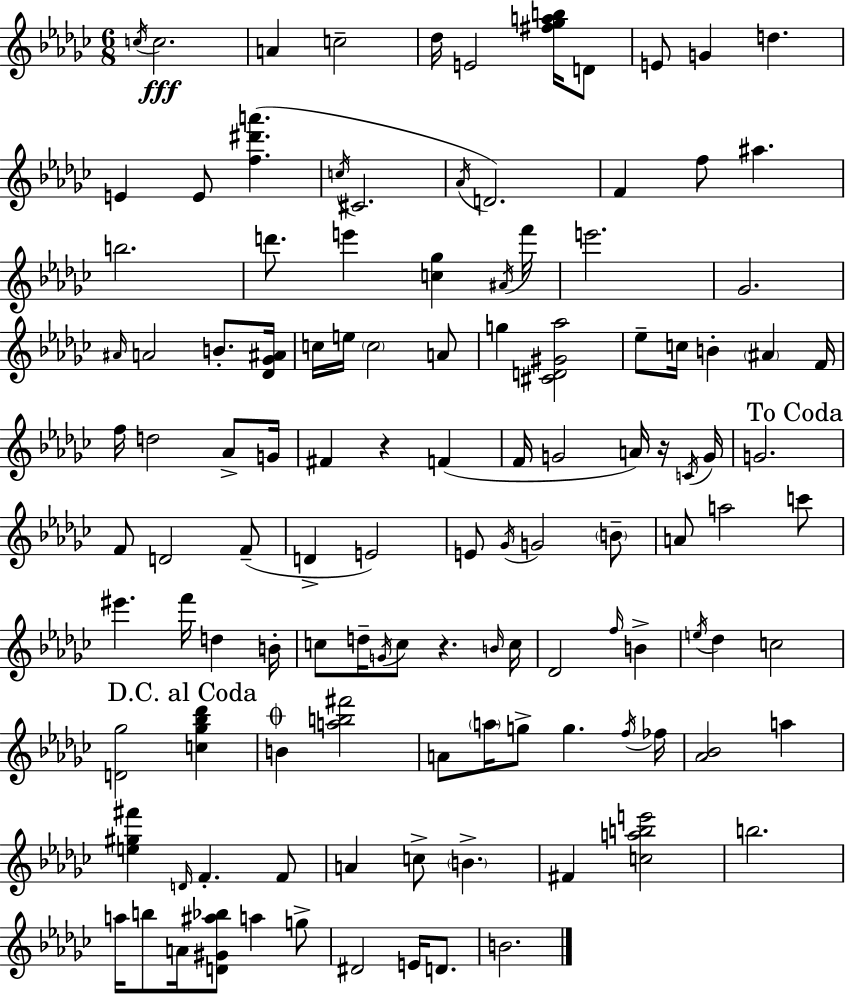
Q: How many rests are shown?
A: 3